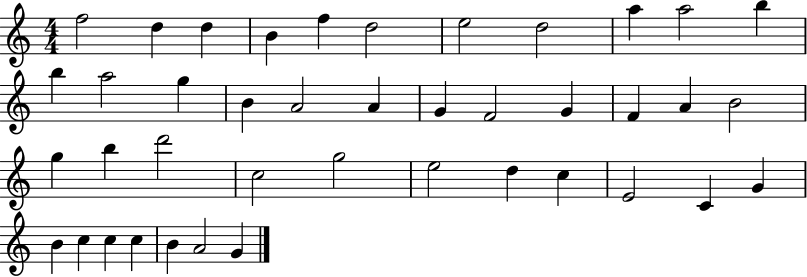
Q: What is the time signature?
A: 4/4